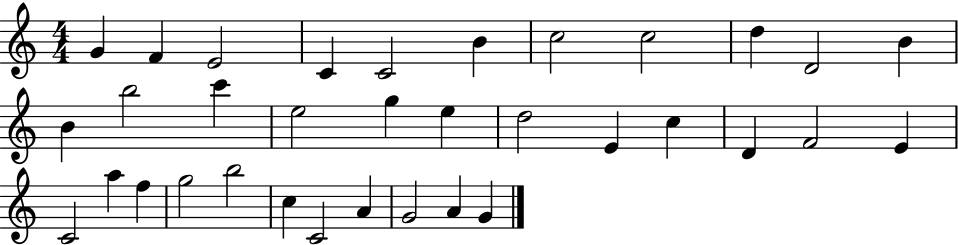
X:1
T:
M:4/4
L:1/8
K:C
G2 F2 E4 | C2 C4 B2 | c4 c4 | d2 D4 B2 |
B2 b4 c'2 | e4 g2 e2 | d4 E2 c2 | D2 F4 E2 |
C4 a2 f2 | g4 b4 | c2 C4 A2 | G4 A2 G2 |]